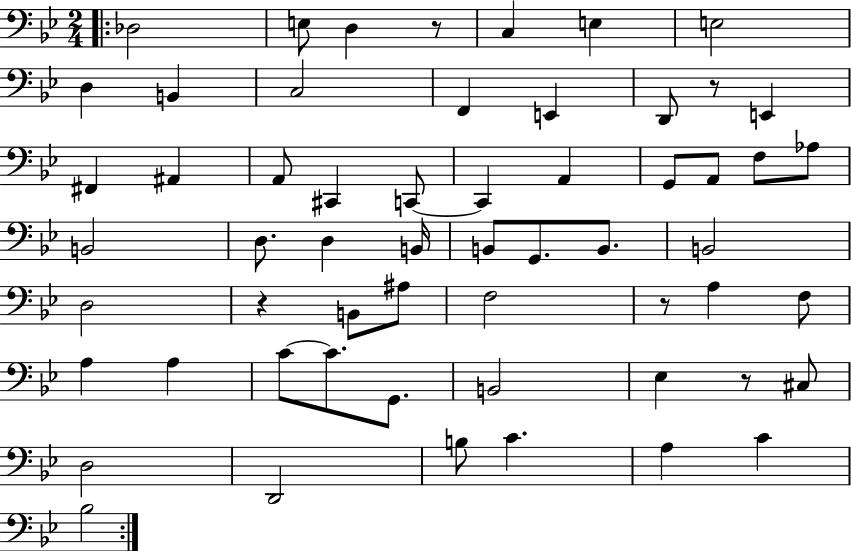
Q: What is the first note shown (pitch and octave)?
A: Db3